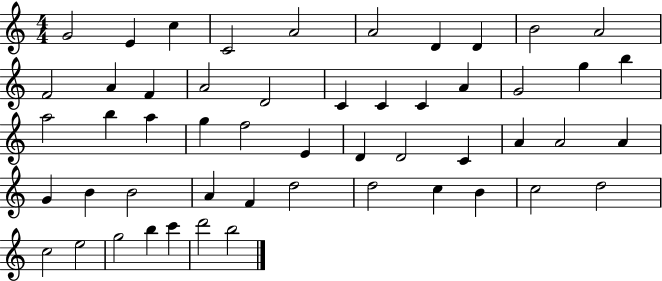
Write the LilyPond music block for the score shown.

{
  \clef treble
  \numericTimeSignature
  \time 4/4
  \key c \major
  g'2 e'4 c''4 | c'2 a'2 | a'2 d'4 d'4 | b'2 a'2 | \break f'2 a'4 f'4 | a'2 d'2 | c'4 c'4 c'4 a'4 | g'2 g''4 b''4 | \break a''2 b''4 a''4 | g''4 f''2 e'4 | d'4 d'2 c'4 | a'4 a'2 a'4 | \break g'4 b'4 b'2 | a'4 f'4 d''2 | d''2 c''4 b'4 | c''2 d''2 | \break c''2 e''2 | g''2 b''4 c'''4 | d'''2 b''2 | \bar "|."
}